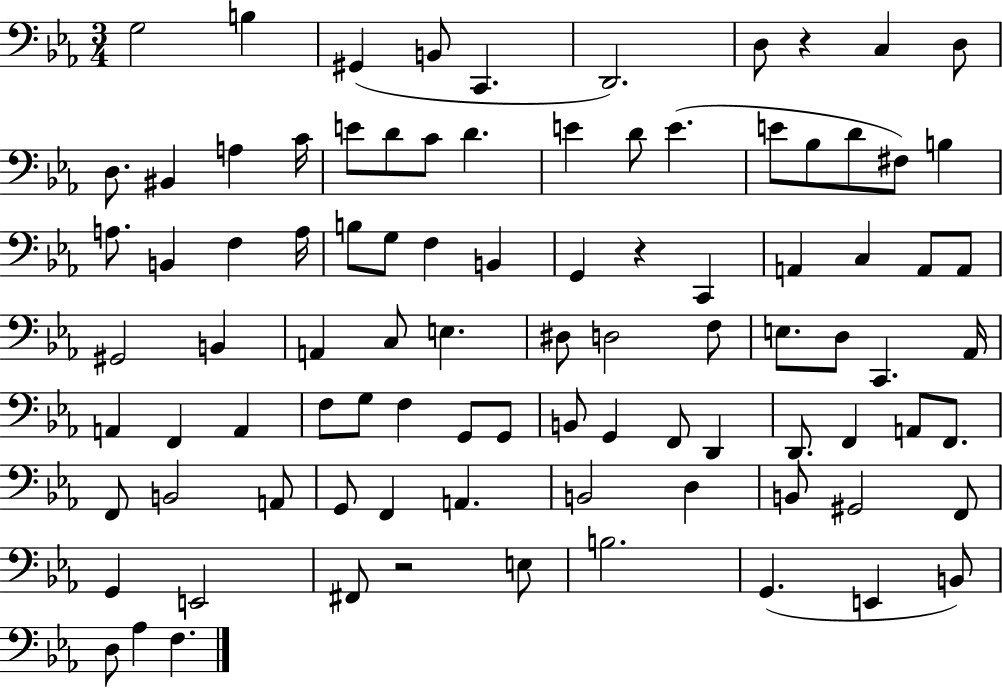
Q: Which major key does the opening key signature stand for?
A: Eb major